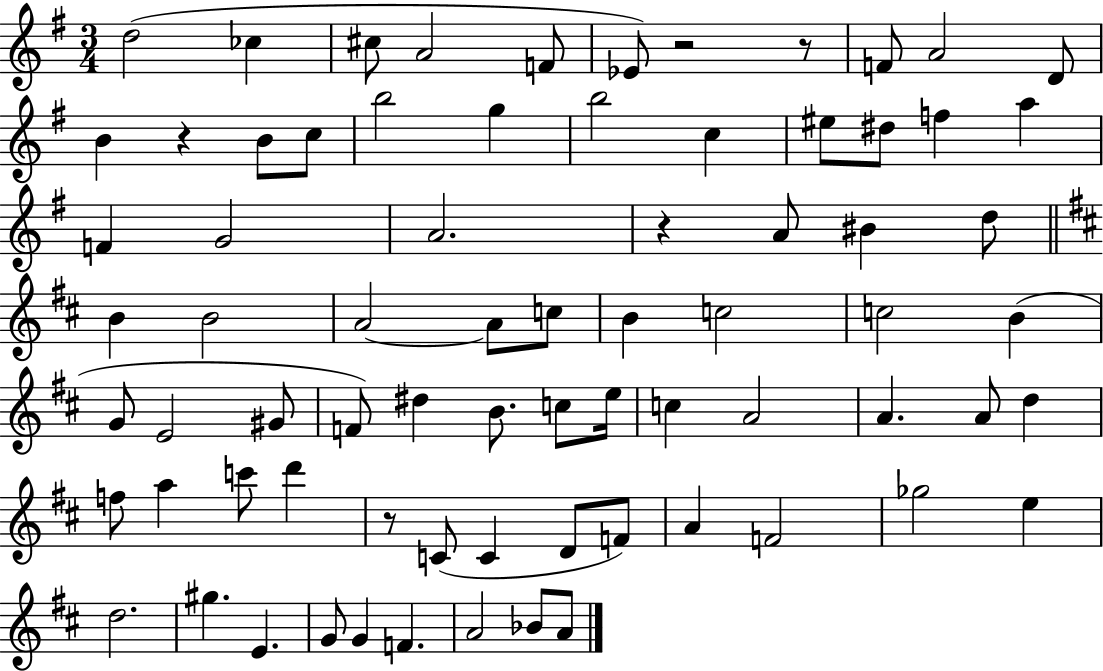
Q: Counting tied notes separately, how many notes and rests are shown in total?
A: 74